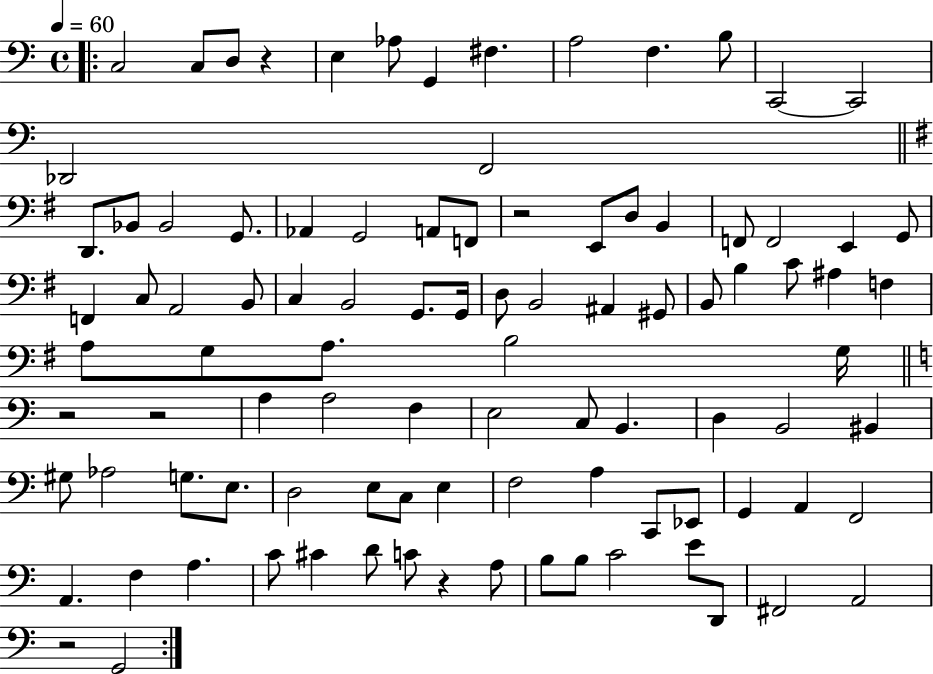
{
  \clef bass
  \time 4/4
  \defaultTimeSignature
  \key c \major
  \tempo 4 = 60
  \repeat volta 2 { \bar ".|:" c2 c8 d8 r4 | e4 aes8 g,4 fis4. | a2 f4. b8 | c,2~ c,2 | \break des,2 f,2 | \bar "||" \break \key e \minor d,8. bes,8 bes,2 g,8. | aes,4 g,2 a,8 f,8 | r2 e,8 d8 b,4 | f,8 f,2 e,4 g,8 | \break f,4 c8 a,2 b,8 | c4 b,2 g,8. g,16 | d8 b,2 ais,4 gis,8 | b,8 b4 c'8 ais4 f4 | \break a8 g8 a8. b2 g16 | \bar "||" \break \key a \minor r2 r2 | a4 a2 f4 | e2 c8 b,4. | d4 b,2 bis,4 | \break gis8 aes2 g8. e8. | d2 e8 c8 e4 | f2 a4 c,8 ees,8 | g,4 a,4 f,2 | \break a,4. f4 a4. | c'8 cis'4 d'8 c'8 r4 a8 | b8 b8 c'2 e'8 d,8 | fis,2 a,2 | \break r2 g,2 | }
}